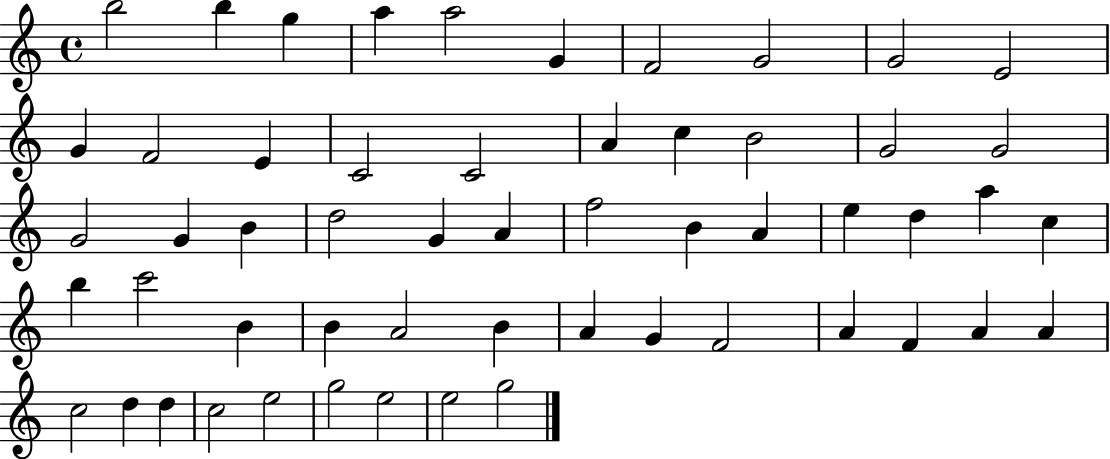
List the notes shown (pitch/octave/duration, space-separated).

B5/h B5/q G5/q A5/q A5/h G4/q F4/h G4/h G4/h E4/h G4/q F4/h E4/q C4/h C4/h A4/q C5/q B4/h G4/h G4/h G4/h G4/q B4/q D5/h G4/q A4/q F5/h B4/q A4/q E5/q D5/q A5/q C5/q B5/q C6/h B4/q B4/q A4/h B4/q A4/q G4/q F4/h A4/q F4/q A4/q A4/q C5/h D5/q D5/q C5/h E5/h G5/h E5/h E5/h G5/h